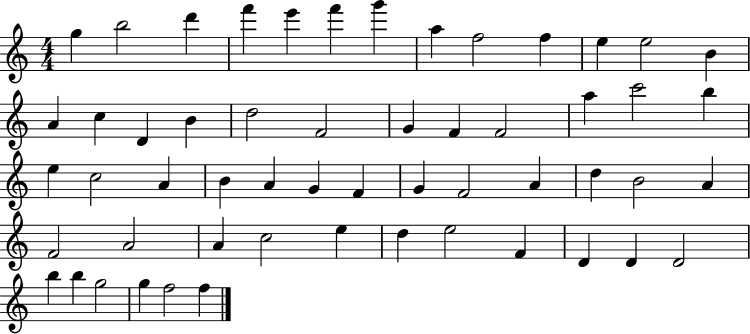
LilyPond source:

{
  \clef treble
  \numericTimeSignature
  \time 4/4
  \key c \major
  g''4 b''2 d'''4 | f'''4 e'''4 f'''4 g'''4 | a''4 f''2 f''4 | e''4 e''2 b'4 | \break a'4 c''4 d'4 b'4 | d''2 f'2 | g'4 f'4 f'2 | a''4 c'''2 b''4 | \break e''4 c''2 a'4 | b'4 a'4 g'4 f'4 | g'4 f'2 a'4 | d''4 b'2 a'4 | \break f'2 a'2 | a'4 c''2 e''4 | d''4 e''2 f'4 | d'4 d'4 d'2 | \break b''4 b''4 g''2 | g''4 f''2 f''4 | \bar "|."
}